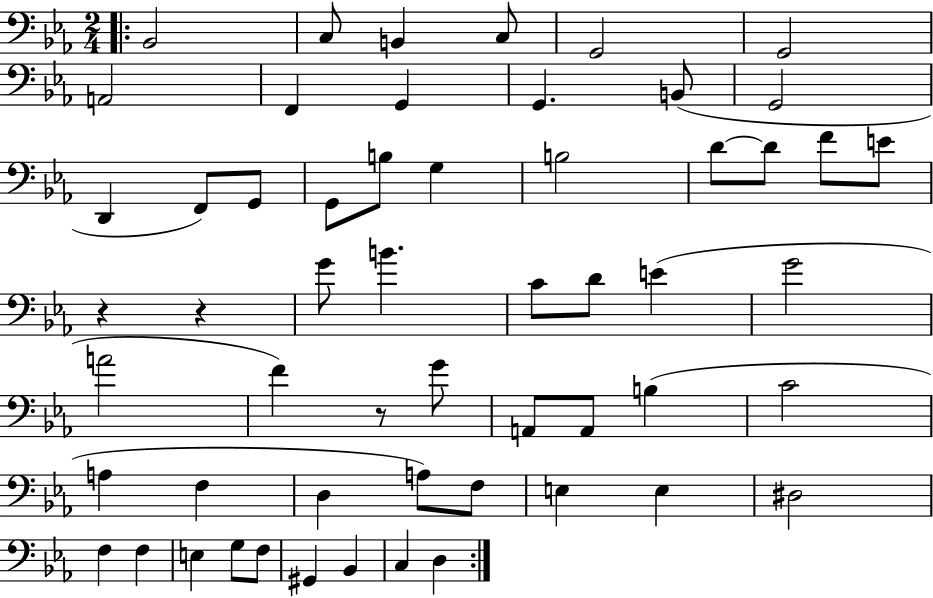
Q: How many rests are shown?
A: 3